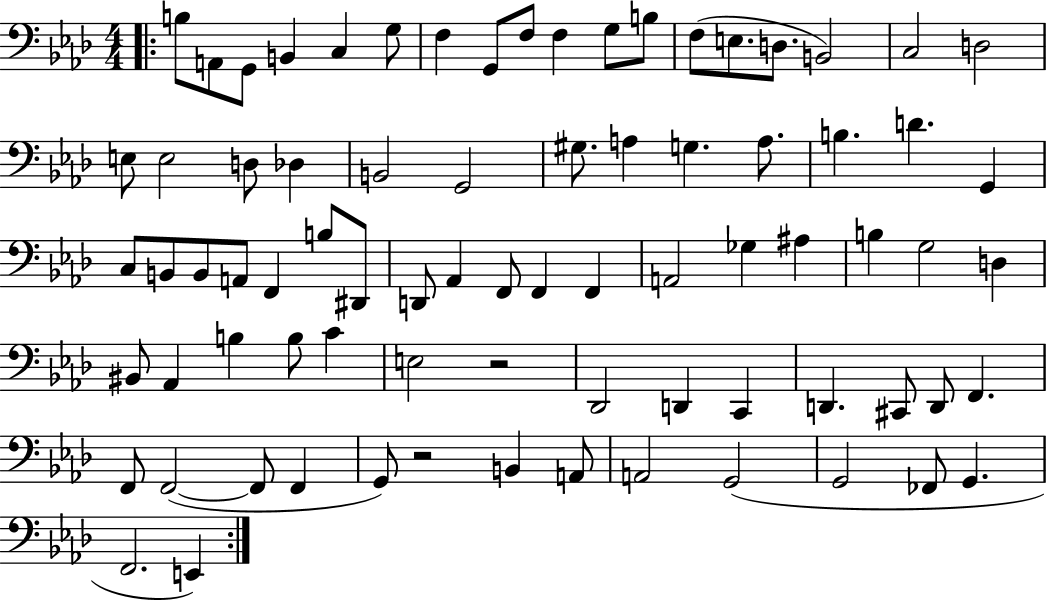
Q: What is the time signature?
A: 4/4